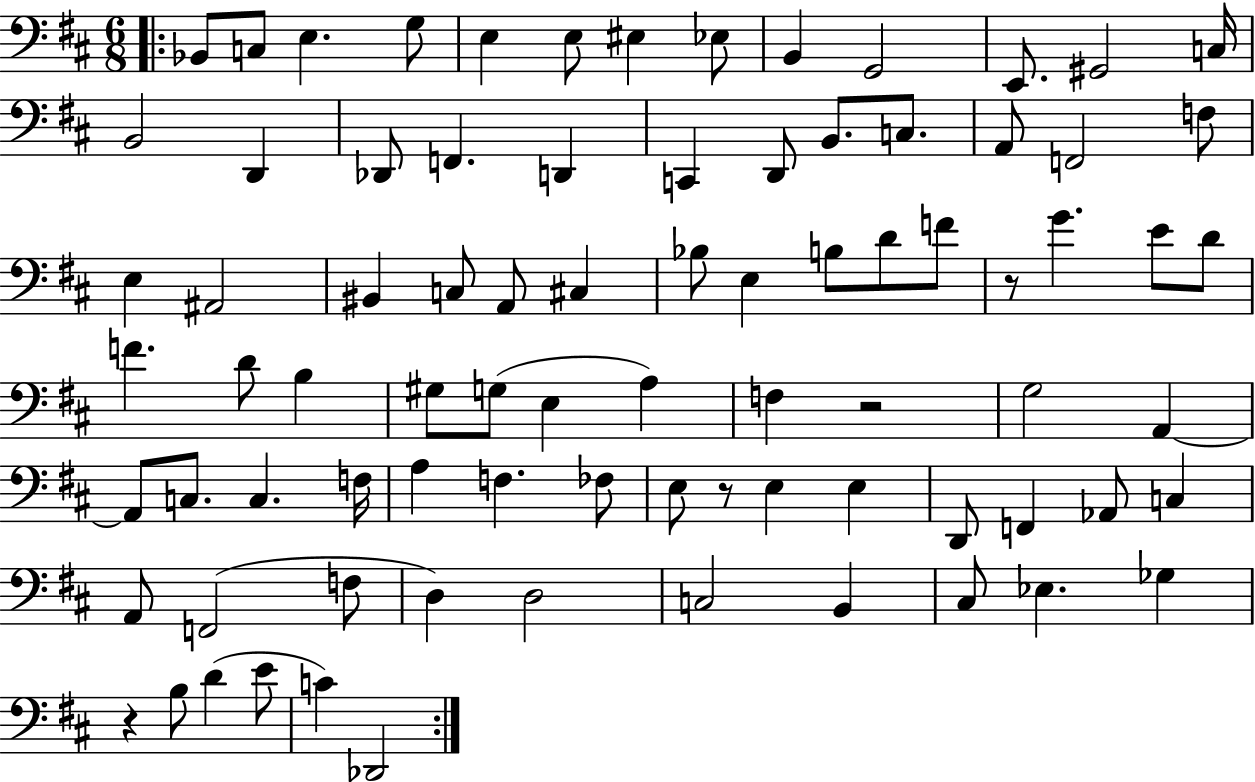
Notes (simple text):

Bb2/e C3/e E3/q. G3/e E3/q E3/e E#3/q Eb3/e B2/q G2/h E2/e. G#2/h C3/s B2/h D2/q Db2/e F2/q. D2/q C2/q D2/e B2/e. C3/e. A2/e F2/h F3/e E3/q A#2/h B#2/q C3/e A2/e C#3/q Bb3/e E3/q B3/e D4/e F4/e R/e G4/q. E4/e D4/e F4/q. D4/e B3/q G#3/e G3/e E3/q A3/q F3/q R/h G3/h A2/q A2/e C3/e. C3/q. F3/s A3/q F3/q. Fb3/e E3/e R/e E3/q E3/q D2/e F2/q Ab2/e C3/q A2/e F2/h F3/e D3/q D3/h C3/h B2/q C#3/e Eb3/q. Gb3/q R/q B3/e D4/q E4/e C4/q Db2/h